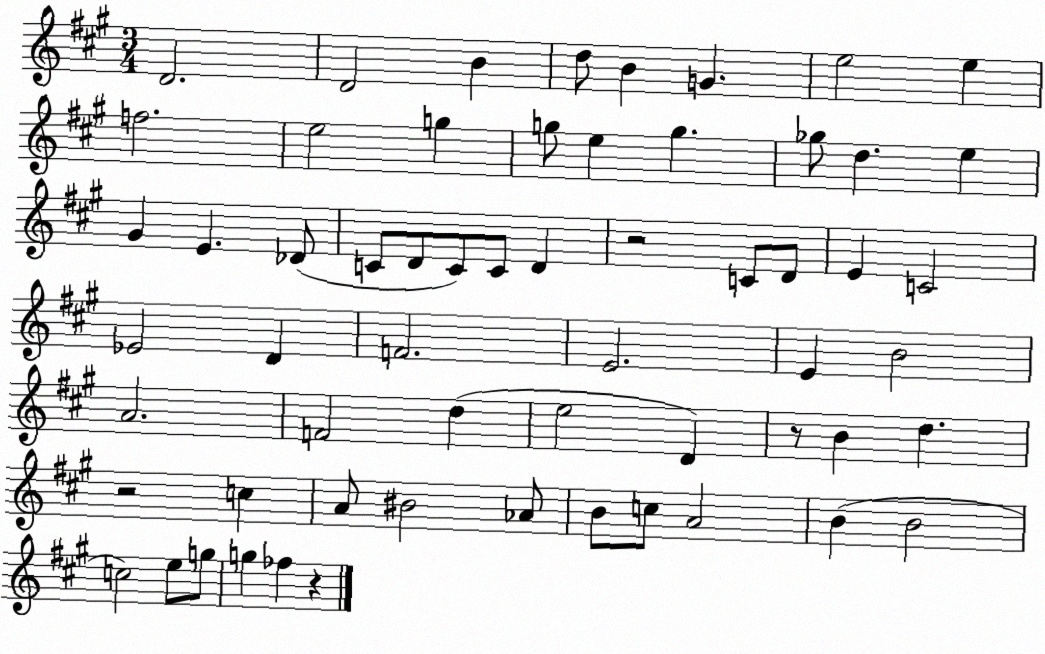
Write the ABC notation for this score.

X:1
T:
M:3/4
L:1/8
K:A
D6 | D4 B2 | d B2 =G3 | e4 e2 |
=f6 | e4 =g2 | =g e2 =g3 | _g d3 e2 |
G2 E3 (_D | =C D =C) =C D2 | z4 =C D | E2 =C4 |
_E4 D2 | =F6 | E6 | E2 B4 |
A6 | =F4 (d2 | e4 D2) | z B2 d3 |
z4 =c2 | A ^B4 _A | B =c A4 | (B2 B4 |
=c4) e =g | =g2 _f2 z2 |]